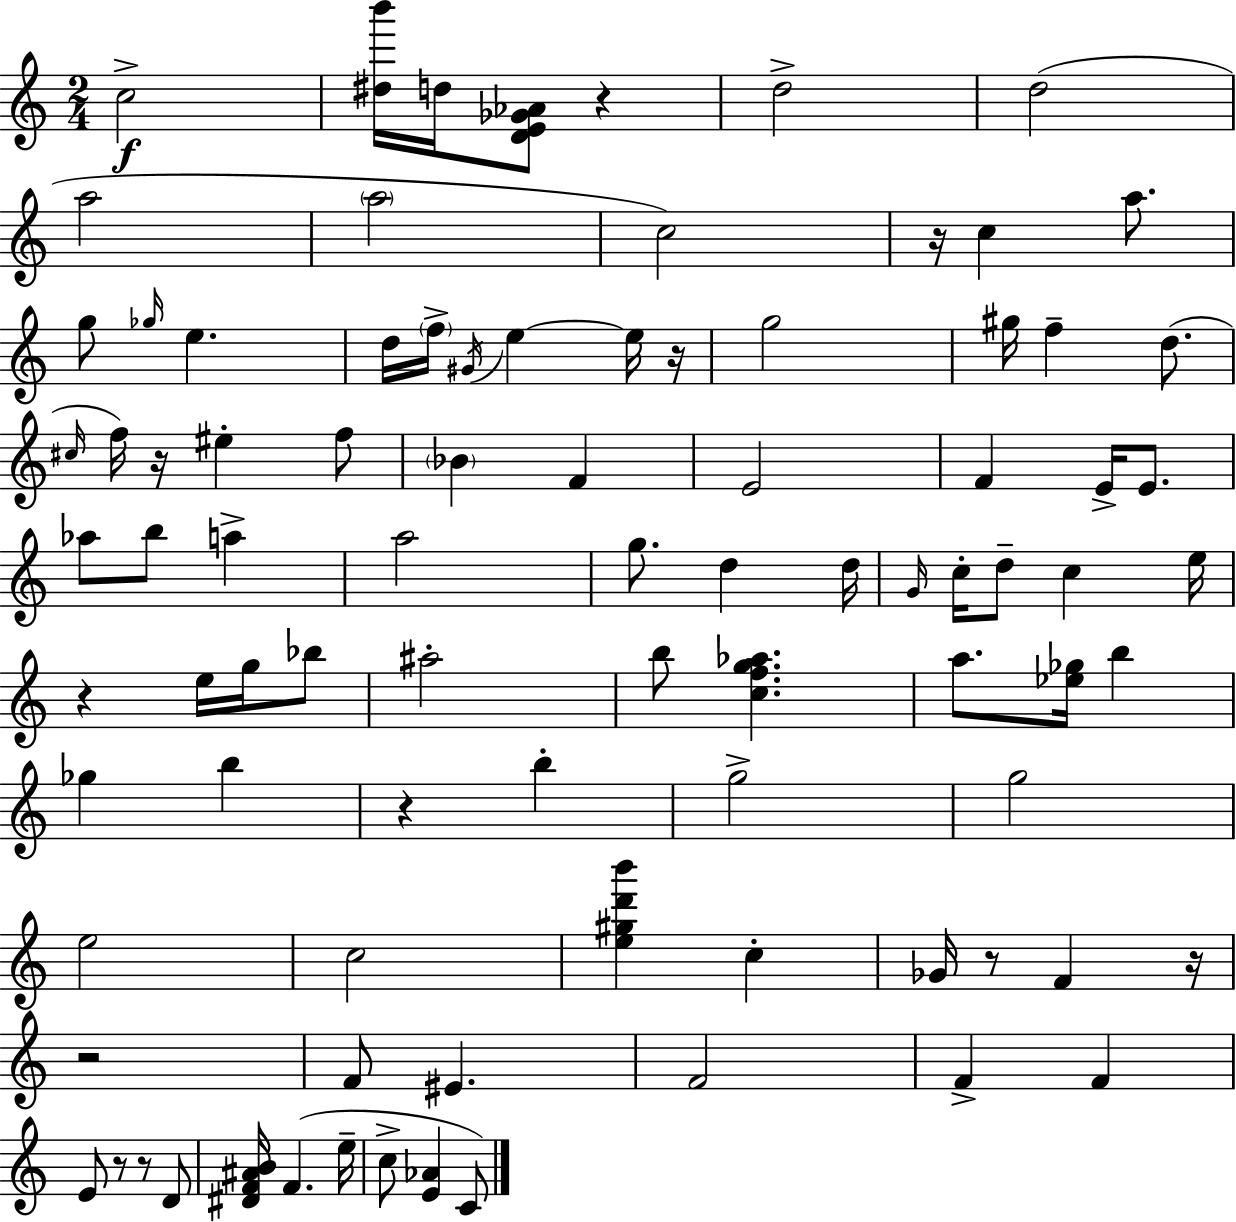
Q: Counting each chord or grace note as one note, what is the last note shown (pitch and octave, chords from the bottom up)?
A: C4